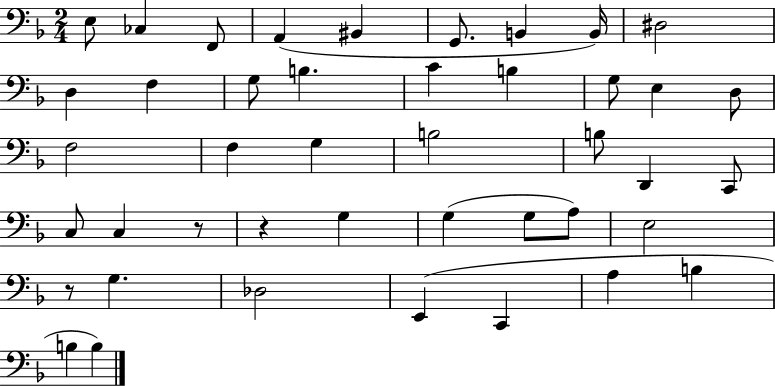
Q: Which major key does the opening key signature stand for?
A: F major